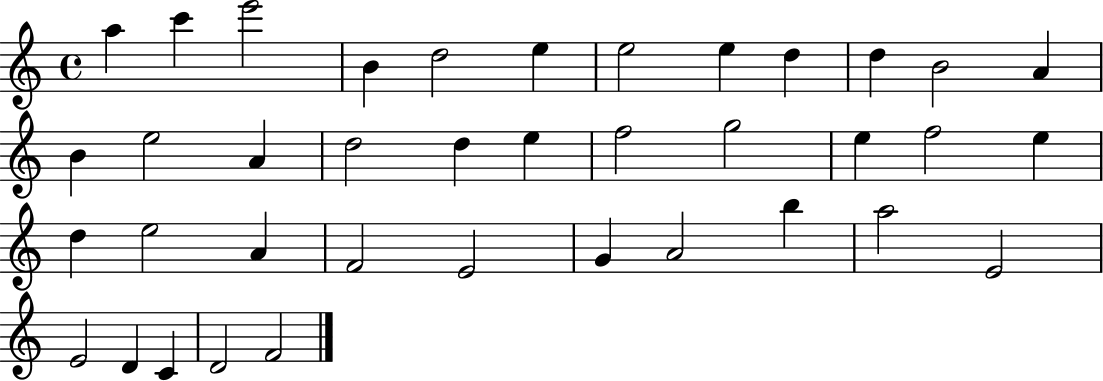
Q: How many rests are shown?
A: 0